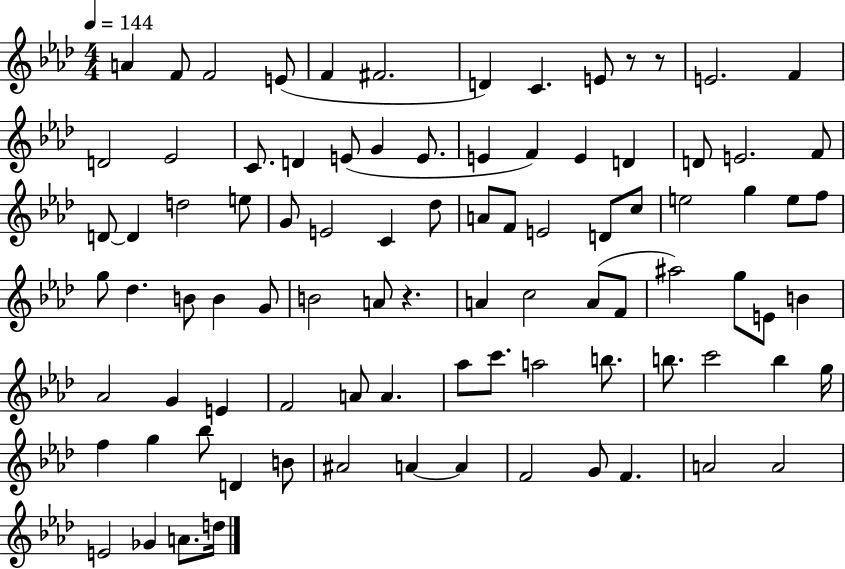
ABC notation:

X:1
T:
M:4/4
L:1/8
Q:1/4=144
K:Ab
=A2 F F4 (=E | F2 ^F6 | =D2) C3 =E z z | =E6 F2 |
=D4 E4 | C3/2 =D2 (=E G2 =E3/2 | =E2 F2) =E2 =D2 | =D =E6 F |
=D- =D2 =d4 =e | G =E4 C2 d | =A F =E4 =D c | =e4 g2 =e f |
g d3 =B =B2 G | =B4 =A z3 | =A2 c4 (=A F | ^a4) g =E =B2 |
A4 G2 =E2 | F4 =A =A3 | a c'3/2 =a4 =b3/2 | =b3/2 c'4 =b2 g/2 |
f2 g2 b =D2 =B | ^A4 =A2- =A2 | F4 G F3 | =A4 =A4 |
=E4 _G2 =A3/2 =d/2 |]